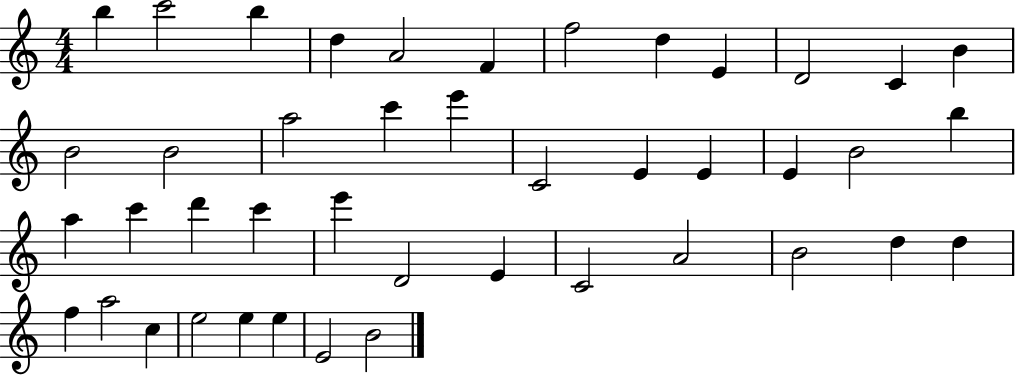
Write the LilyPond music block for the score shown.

{
  \clef treble
  \numericTimeSignature
  \time 4/4
  \key c \major
  b''4 c'''2 b''4 | d''4 a'2 f'4 | f''2 d''4 e'4 | d'2 c'4 b'4 | \break b'2 b'2 | a''2 c'''4 e'''4 | c'2 e'4 e'4 | e'4 b'2 b''4 | \break a''4 c'''4 d'''4 c'''4 | e'''4 d'2 e'4 | c'2 a'2 | b'2 d''4 d''4 | \break f''4 a''2 c''4 | e''2 e''4 e''4 | e'2 b'2 | \bar "|."
}